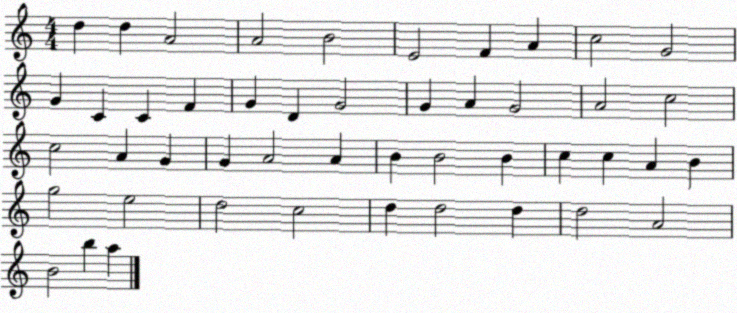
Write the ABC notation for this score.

X:1
T:
M:4/4
L:1/8
K:C
d2 d2 A4 | A4 B4 | E4 F2 A2 | c4 G4 |
G2 C2 C2 F2 | G2 D2 G4 | G2 A2 G4 | A4 c4 |
c4 A2 G2 | G2 A4 A2 | B2 B4 B2 | c2 c2 A2 B2 |
g4 e4 | d4 c4 | d2 d4 d2 | d4 A4 |
B4 b2 a2 |]